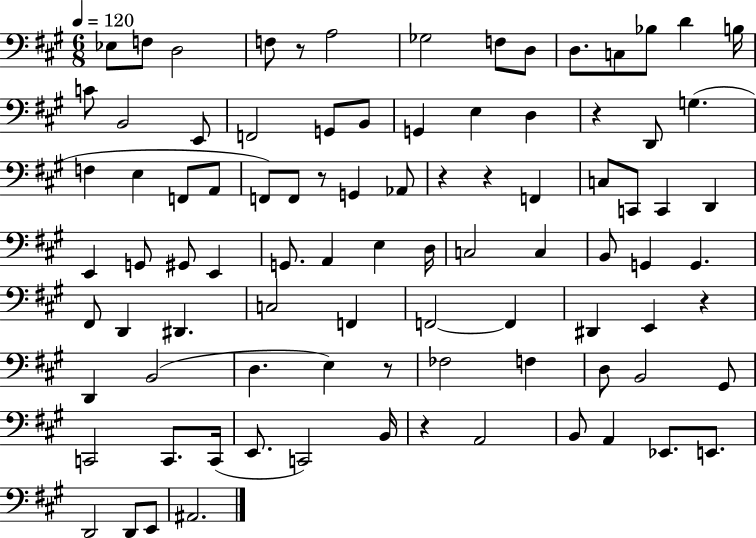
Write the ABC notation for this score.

X:1
T:
M:6/8
L:1/8
Q:1/4=120
K:A clef=bass
_E, =F, D,4 | =F, z A,4 | _G,4 =F, D, | D,3/2 =C, _B, D2 =B,/2 |
=C B,,4 E,, | =F,,4 =G,, B,, | =G,,2 E,2 D,2 | z2 D,, (=G,3 |
=F,2 E,2 =F,, A,, | =F,,) =F,, z =G,,2 _A,, | z2 z2 =F,,2 | =C, =C,, =C,,2 D,,2 |
E,,2 =G,, ^G,, E,,2 | =G,,3/2 A,,2 E,2 D,/2 | =C,4 =C,2 | B,, =G,,2 =G,,3 |
F,, D,,2 ^D,,3 | =C,4 =F,,2 | =F,,4- =F,,2 | ^D,,2 E,,2 z2 |
D,,2 (B,,4 | D,3 E,2) z | _F,4 =F,2 | D, B,,4 G,, |
=C,,4 =C,,3/2 (=C,,/2 | E,,3/2 =C,,4) B,,/2 | z2 A,,4 | B,, A,,2 _E,,3/2 =E,,3/2 |
D,,4 D,, E,, | ^A,,6 |]